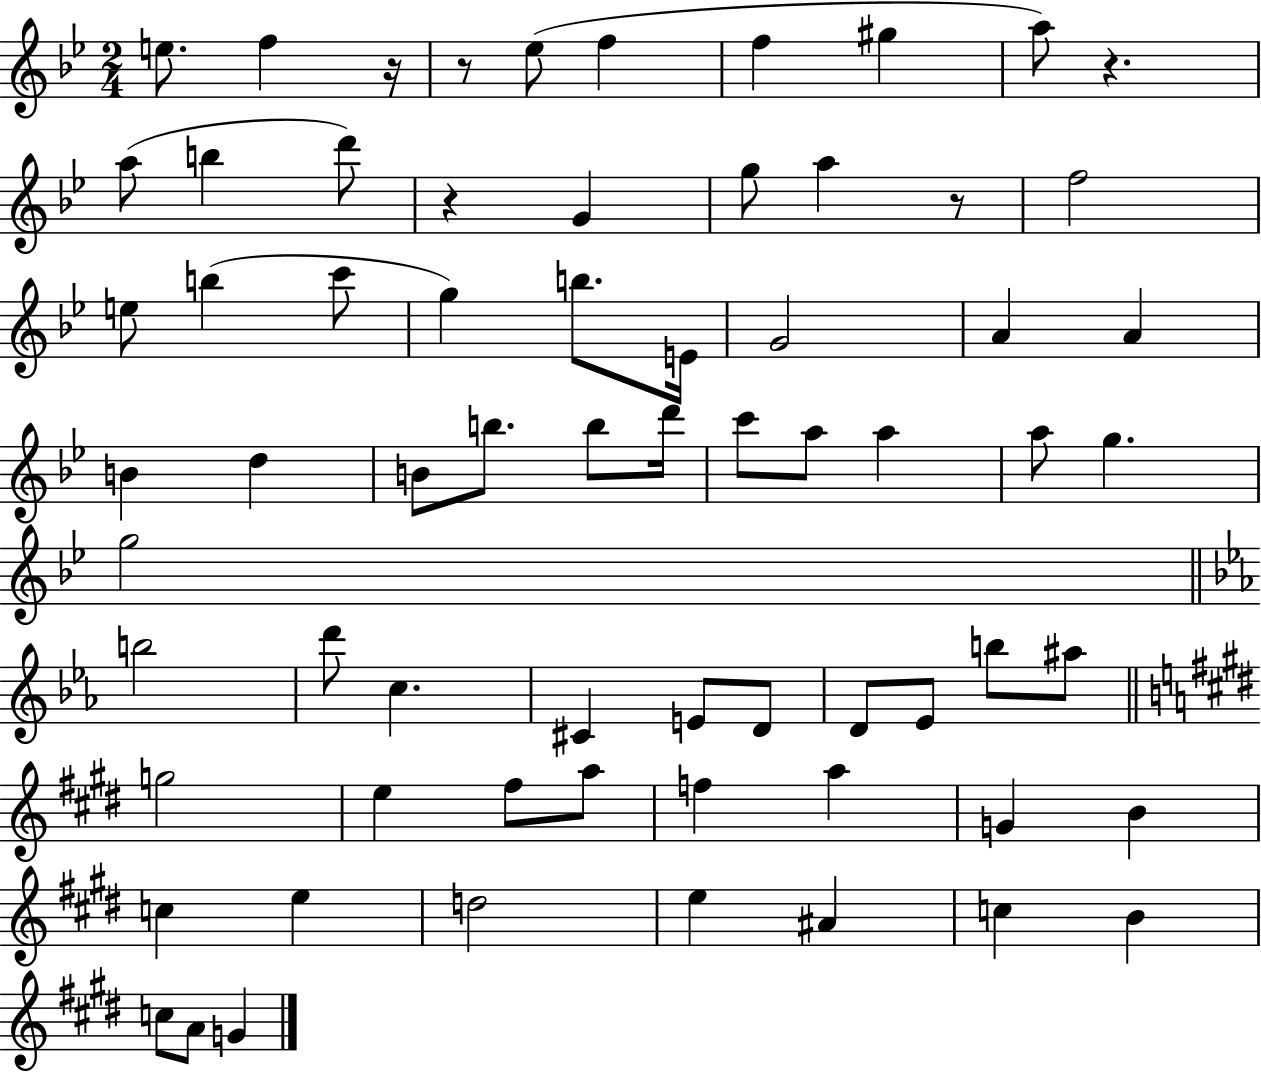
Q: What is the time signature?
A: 2/4